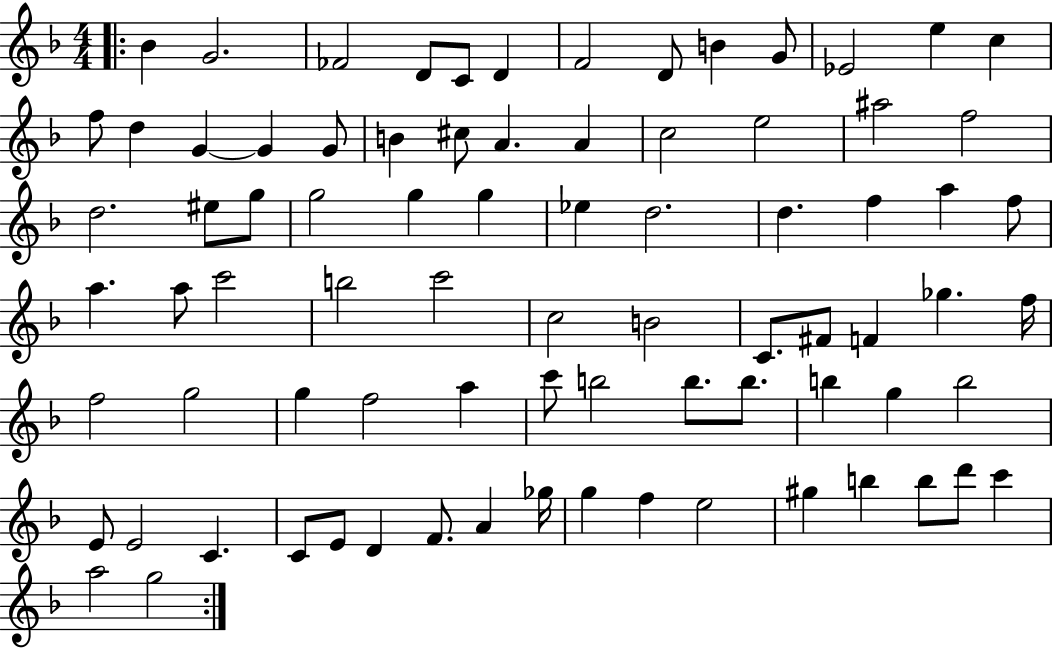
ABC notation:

X:1
T:
M:4/4
L:1/8
K:F
|: B2 G6 | _F4 D C D2 | F4 D =B2 G | _E4 =e2 c2 |
f d2 G2- G2 G | =B2 ^c A3 A2 | c4 e4 | ^a4 f4 |
d6 ^e g | g4 g2 g2 | _e2 d6 | d3 f2 a2 f |
a3 a c'4 | =b4 c'4 | c4 =B4 | C3/2 ^F =F2 _g3 =f/2 |
f4 g4 | g2 f4 a2 | c' =b4 =b3/2 =b3/2 | =b2 g2 =b4 |
E E4 C3 | C E D2 F3/2 A2 _g/2 | g2 f2 e4 | ^g2 =b2 =b d' c'2 |
a4 g4 :|